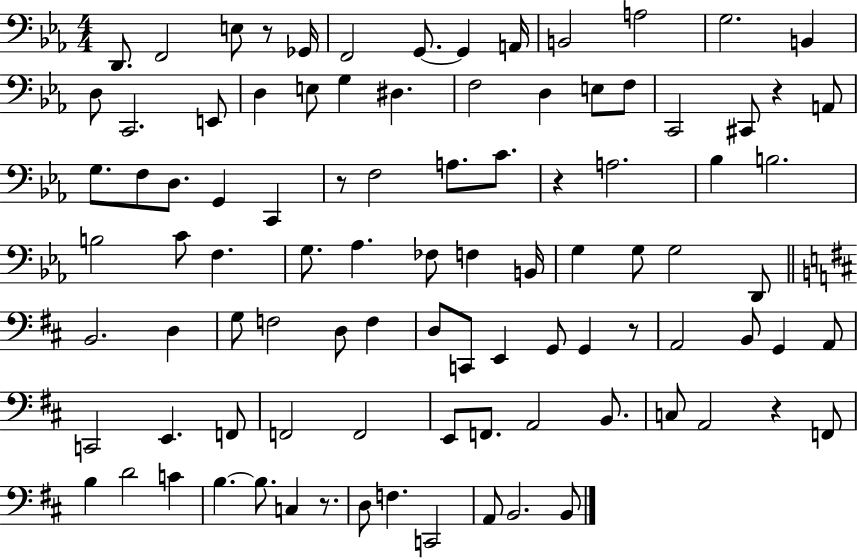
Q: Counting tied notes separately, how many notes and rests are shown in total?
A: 95